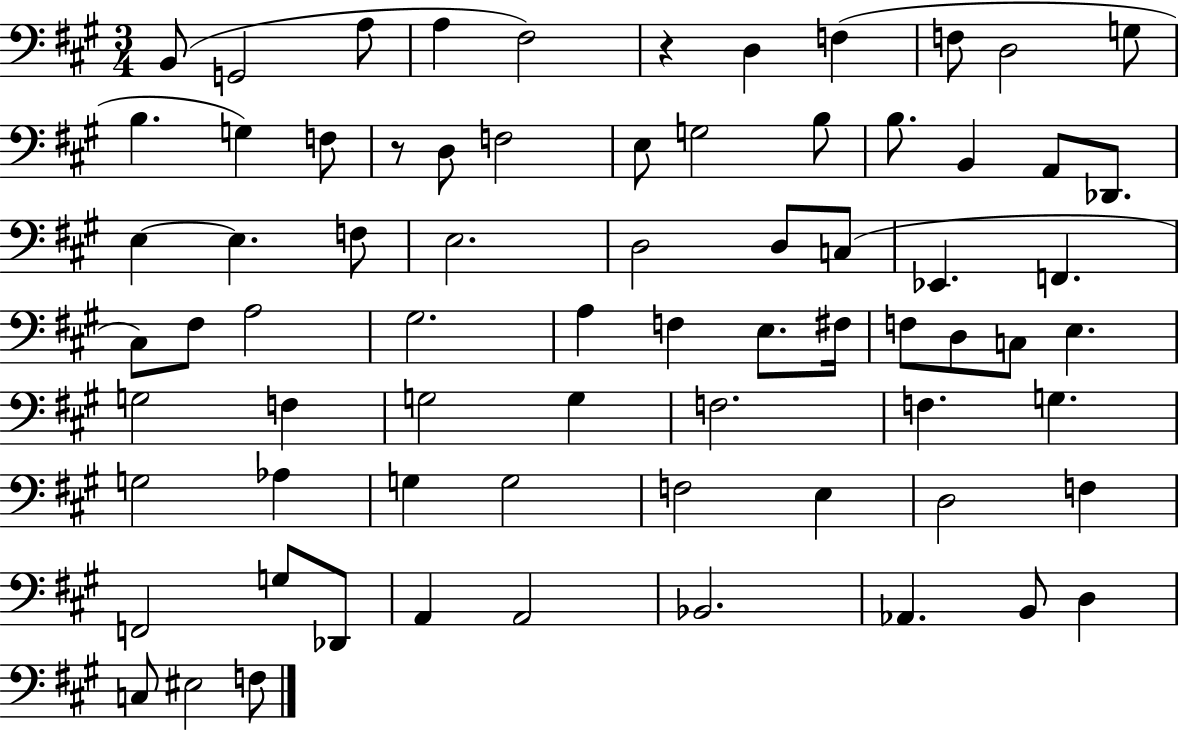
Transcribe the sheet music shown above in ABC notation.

X:1
T:
M:3/4
L:1/8
K:A clef=bass
(B,, =G,,4 A, | A,2 F,4) | z2 D,2 (=F,2 | =F, D,4 =G, |
B,3 =G,2) =F, | z D, =F,4 | E, =G,4 B, | B,3/2 B,,2 A,, _D,,3/2 |
E,2- E,3 =F, | E,6 | D,4 D, (=C, | _E,,3 =F,,3 |
C,) F, A,4 | G,6 | A,2 =F,2 E,3/2 ^F,/2 | =F, D, =C, E,3 |
=G,4 =F,2 | =G,4 =G,2 | =F,6 | =F,3 =G,3 |
=G,4 _A,2 | =G,2 =G,4 | =F,4 E,2 | D,4 =F,2 |
=F,,4 =G, _D,, | A,,2 A,,4 | _B,,6 | _A,,3 B,, D,2 |
=C, ^E,4 =F, |]